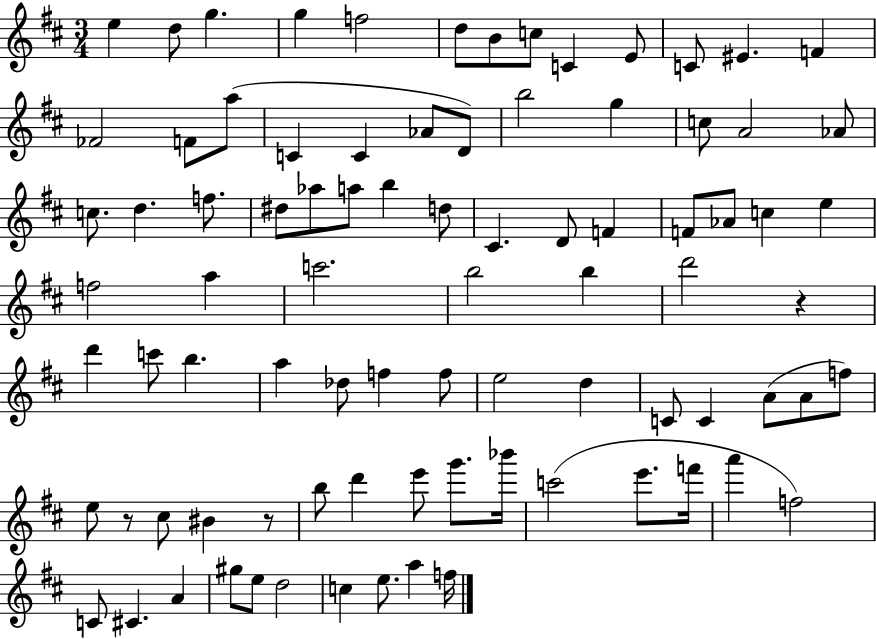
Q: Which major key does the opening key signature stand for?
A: D major